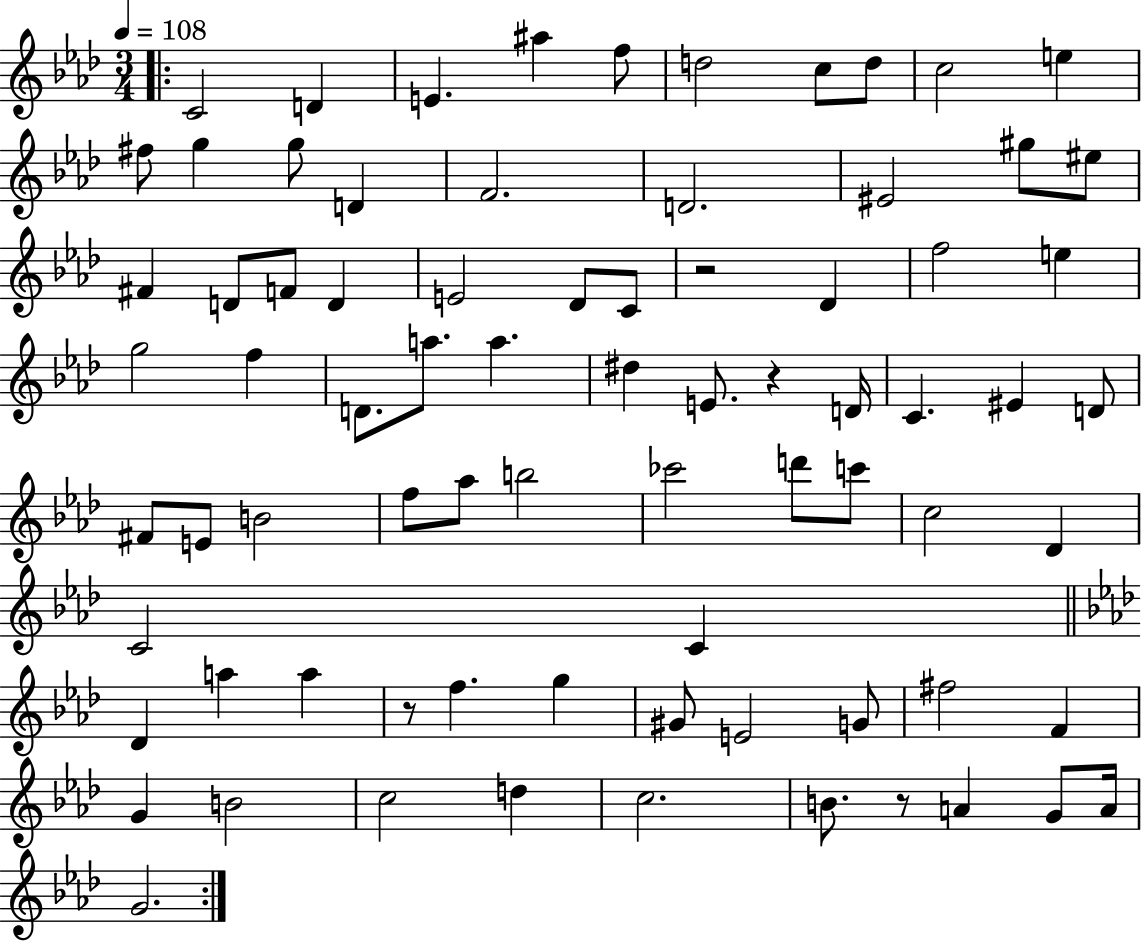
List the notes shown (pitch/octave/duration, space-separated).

C4/h D4/q E4/q. A#5/q F5/e D5/h C5/e D5/e C5/h E5/q F#5/e G5/q G5/e D4/q F4/h. D4/h. E#4/h G#5/e E#5/e F#4/q D4/e F4/e D4/q E4/h Db4/e C4/e R/h Db4/q F5/h E5/q G5/h F5/q D4/e. A5/e. A5/q. D#5/q E4/e. R/q D4/s C4/q. E#4/q D4/e F#4/e E4/e B4/h F5/e Ab5/e B5/h Cb6/h D6/e C6/e C5/h Db4/q C4/h C4/q Db4/q A5/q A5/q R/e F5/q. G5/q G#4/e E4/h G4/e F#5/h F4/q G4/q B4/h C5/h D5/q C5/h. B4/e. R/e A4/q G4/e A4/s G4/h.